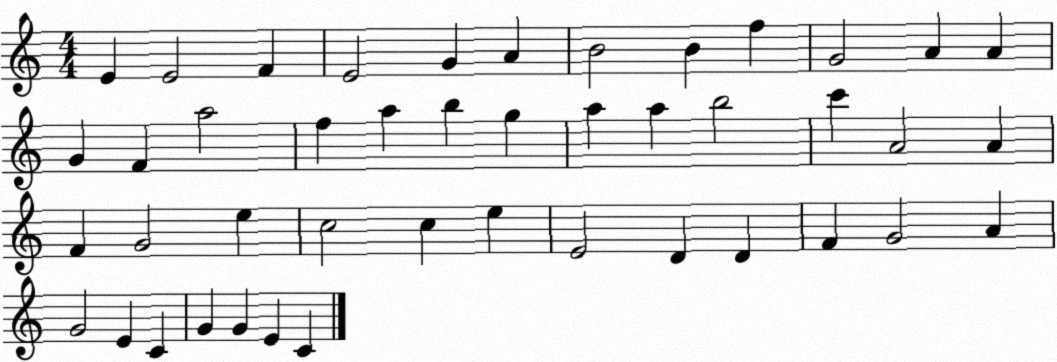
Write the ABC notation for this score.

X:1
T:
M:4/4
L:1/8
K:C
E2 E4 F2 | E4 G2 A2 | B4 B2 f2 | G4 A2 A2 |
G2 F2 a4 | f2 a2 b2 g2 | a2 a2 b4 | c'2 A4 A2 |
F2 G4 e2 | c4 c2 e2 | E4 D2 D2 | F2 G4 A2 |
G4 E2 C2 | G2 G2 E2 C2 |]